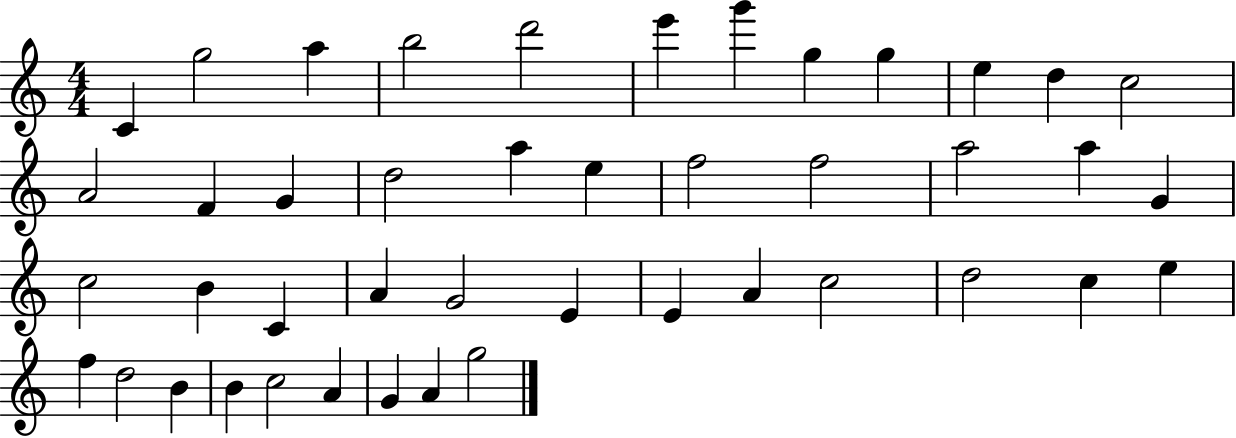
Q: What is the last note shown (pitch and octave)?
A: G5